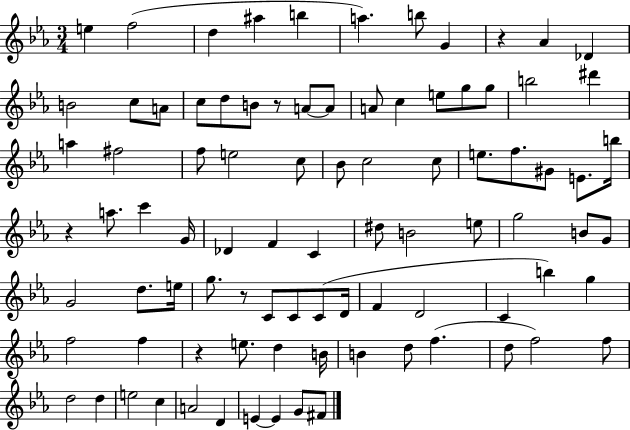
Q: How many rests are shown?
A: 5